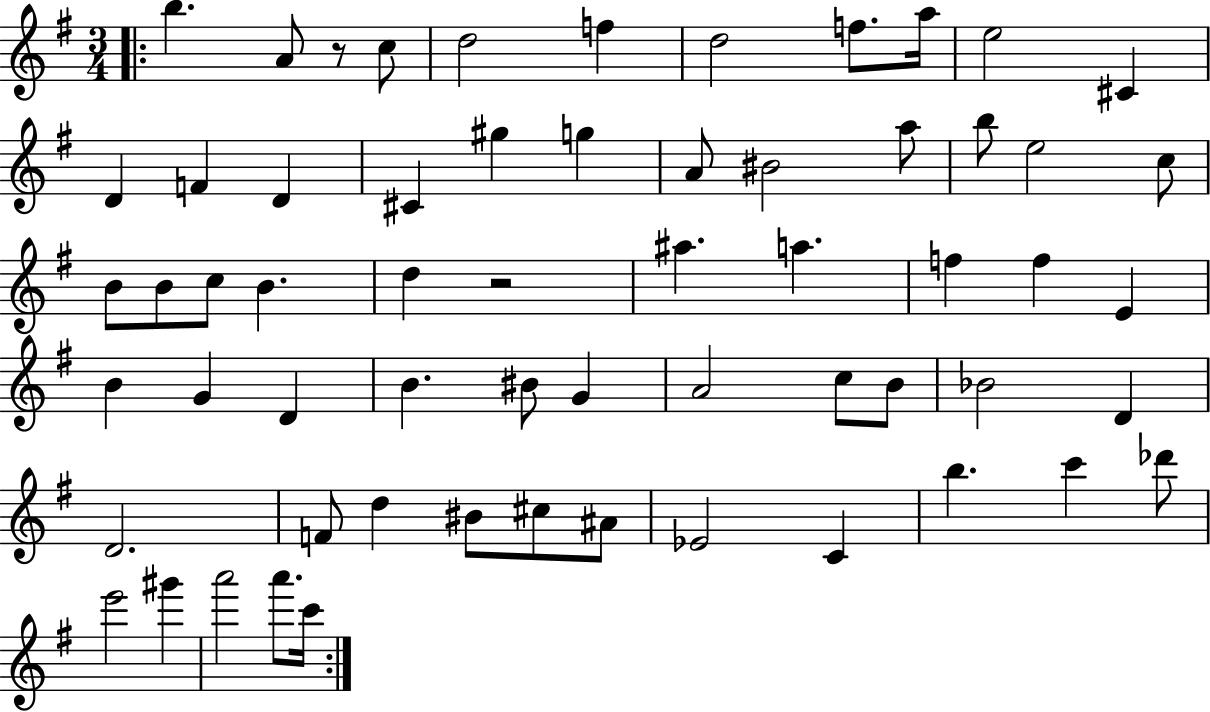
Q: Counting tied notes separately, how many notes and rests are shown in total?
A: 61